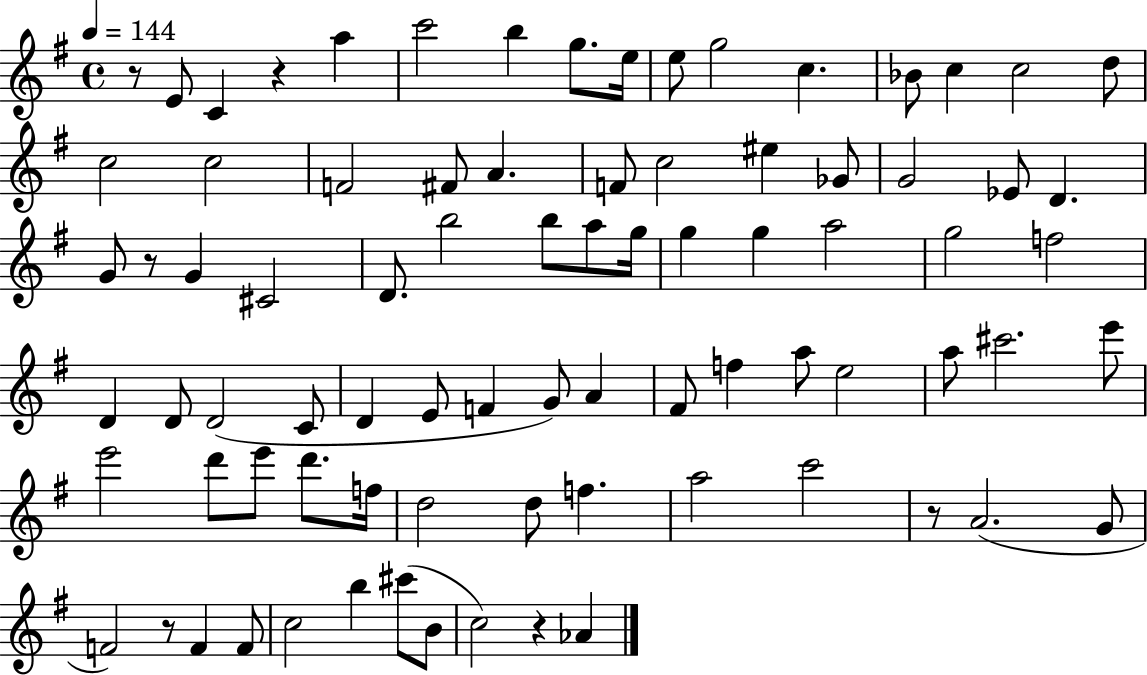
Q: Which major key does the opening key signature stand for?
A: G major